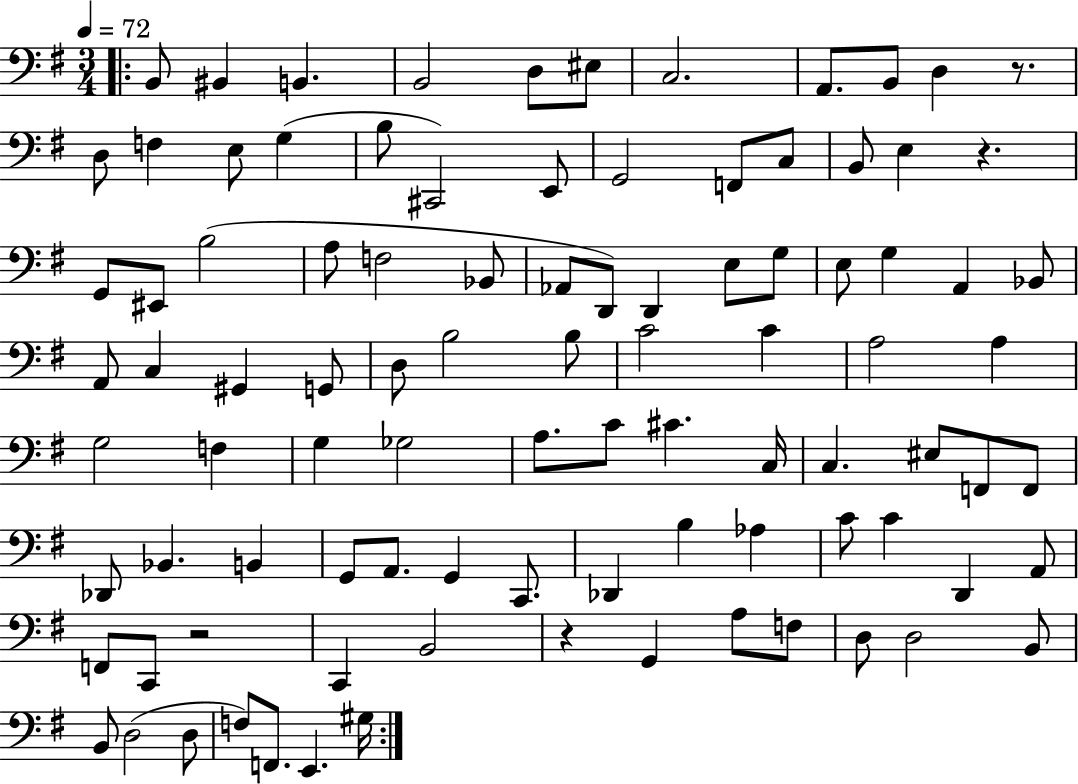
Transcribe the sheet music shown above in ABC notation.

X:1
T:
M:3/4
L:1/8
Q:1/4=72
K:G clef=bass
|: B,, ^B,,2 =B,,3 | B,,4 D, ^E, | C,6 | A,,3/2 B,, D,2 z3/2 |
D, =F,2 E, (G,2 | B, ^C,,4) E,, | G,,4 =F,, C, | B,, E,2 z3 |
G,, ^E,, (B,4 | A, =F,4 _B,, | _A,, D,,) D,,2 E, G, | E, G,2 A,,2 _B,, |
A,, C,2 ^G,,2 =G,, | D, B,4 B, | C4 C2 | A,4 A,2 |
G,4 =F,2 | G,2 _G,4 | A,3/2 C ^C3 =C,/2 | C,3 ^E, =F,, =F,, |
_D,, _B,,3 =B,,2 | G,, A,,3/2 G,,2 C,,3/2 | _D,,2 B,2 _A,2 | C C2 D,,2 A,, |
=F,, C,, z4 | C,,2 B,,4 | z2 G,,2 A, =F, | D, D,4 B,, |
B,, (D,4 D, | =F,) =F,,3/2 E,,3 ^G,/2 :|